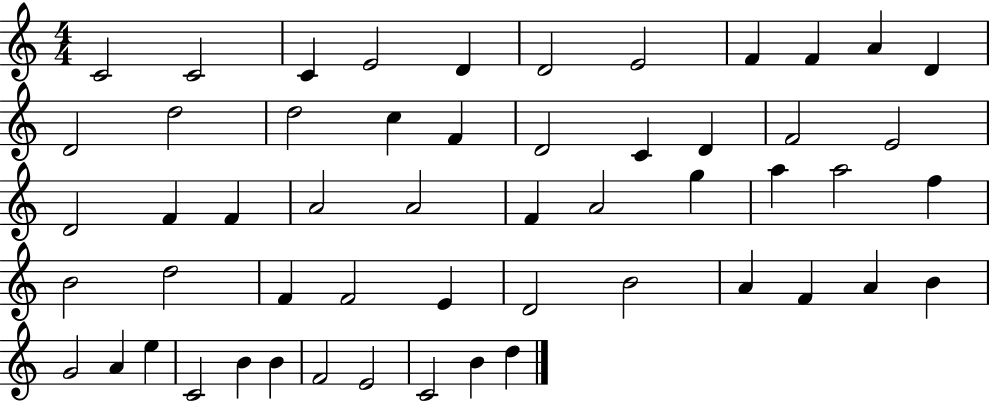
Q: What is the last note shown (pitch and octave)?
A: D5